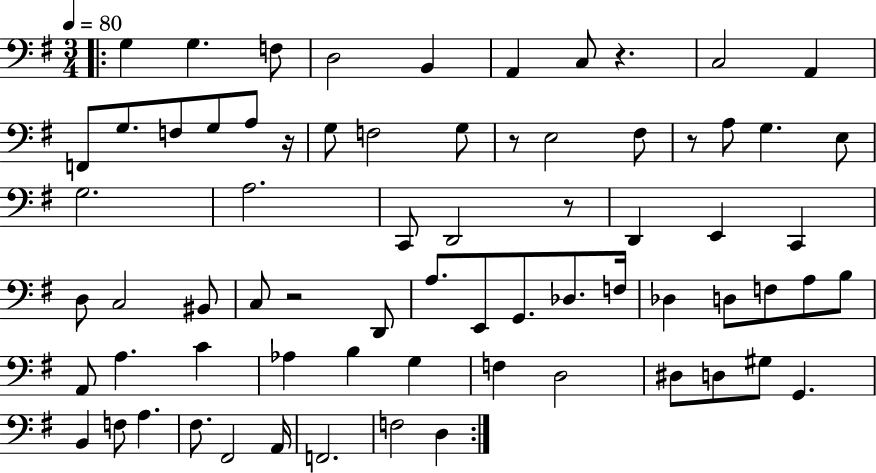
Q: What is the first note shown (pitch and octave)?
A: G3